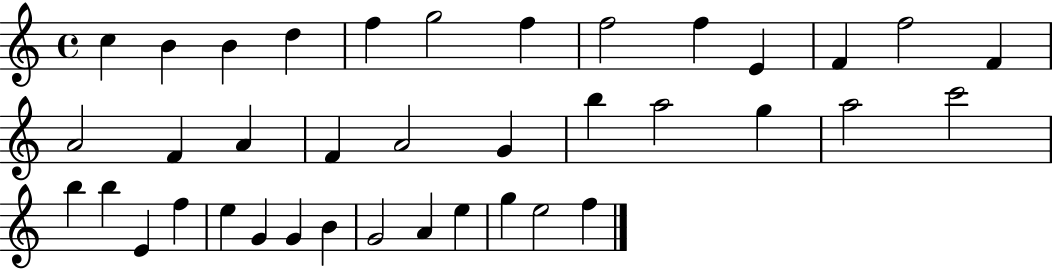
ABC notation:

X:1
T:
M:C
L:1/8
K:C
c2 B2 B2 d2 | f2 g4 f2 | f4 f2 E2 | F2 f4 F2 |
A4 F2 A2 | F2 A4 G2 | b2 a4 g2 | a4 c'4 |
b2 b2 E2 f2 | e2 G2 G2 B2 | G4 A2 e2 | g2 e4 f2 |]